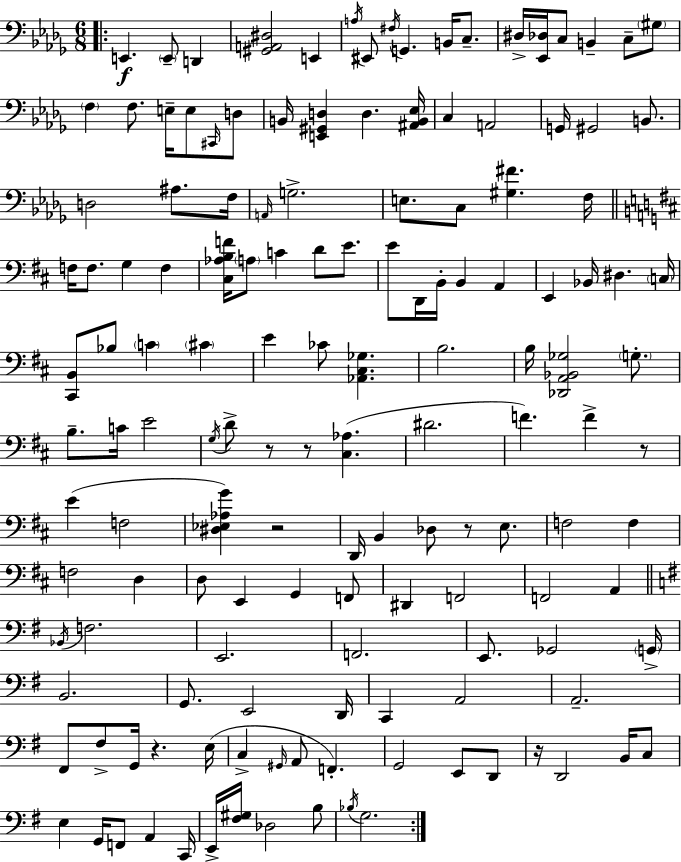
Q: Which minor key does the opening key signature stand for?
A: Bb minor